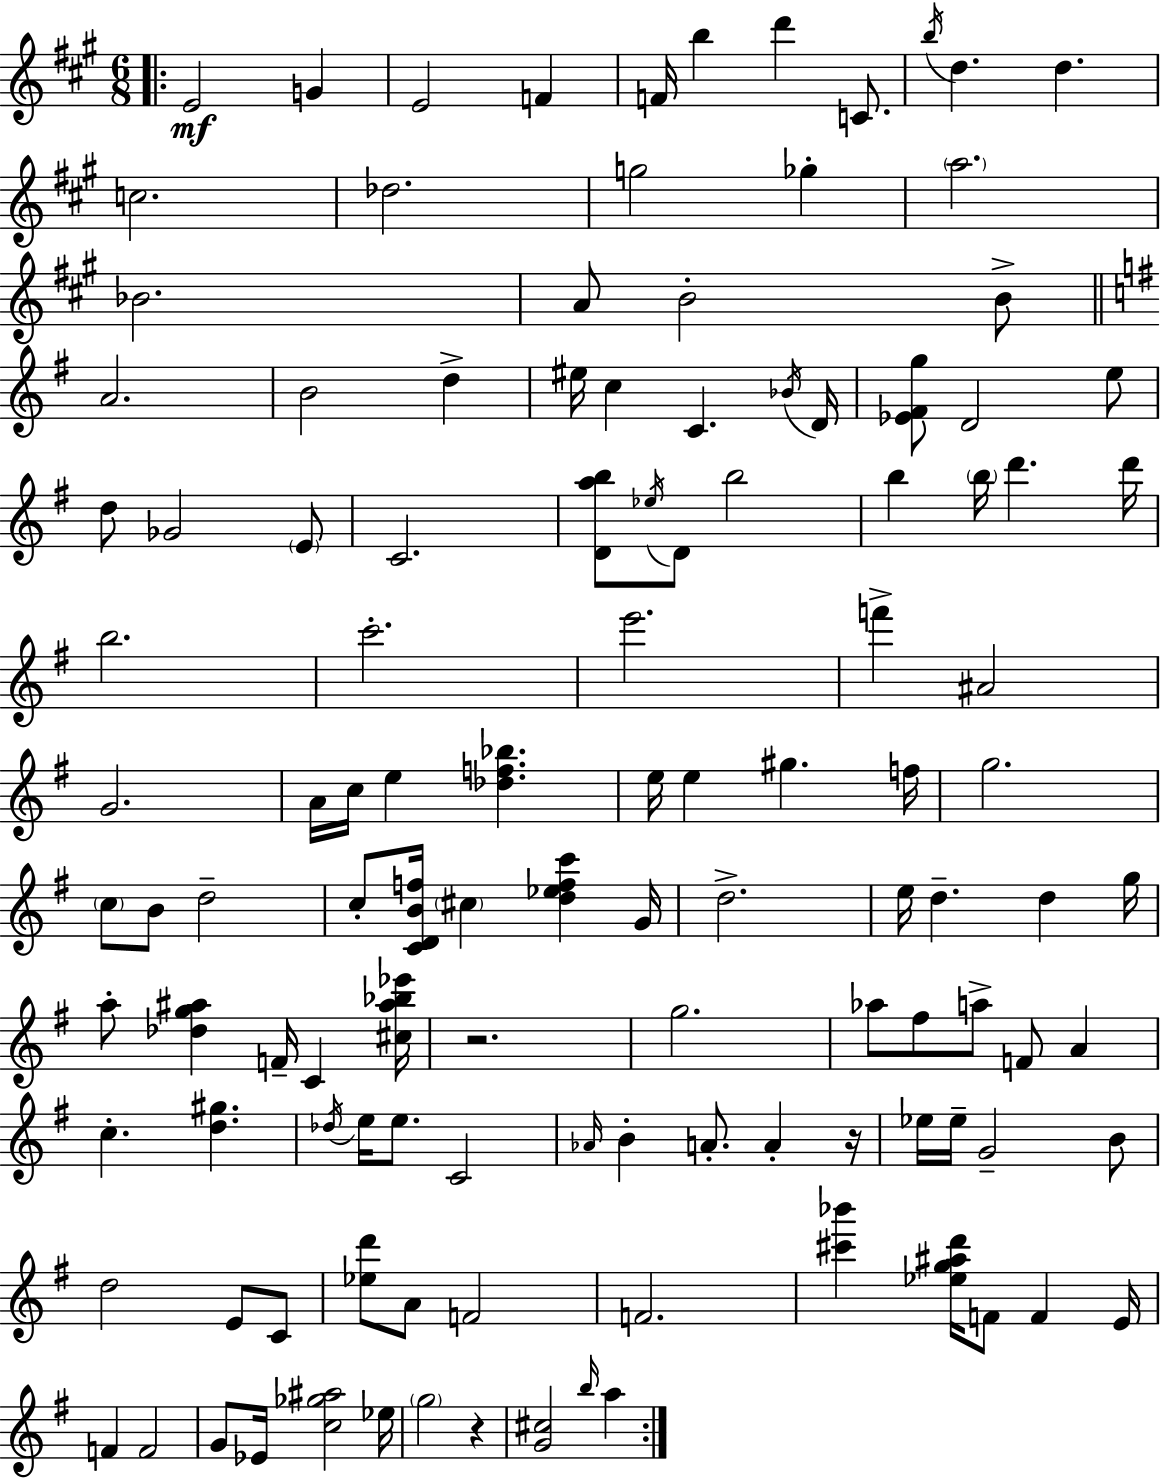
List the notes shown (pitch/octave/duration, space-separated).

E4/h G4/q E4/h F4/q F4/s B5/q D6/q C4/e. {B5/s} D5/q. D5/q. C5/h. Db5/h. G5/h Gb5/q A5/h. Bb4/h. A4/e B4/h B4/e A4/h. B4/h D5/q E#5/s C5/q C4/q. {Bb4/s} D4/s [Eb4,F#4,G5]/e D4/h E5/e D5/e Gb4/h E4/e C4/h. [D4,A5,B5]/e {Eb5/s} D4/e B5/h B5/q B5/s D6/q. D6/s B5/h. C6/h. E6/h. F6/q A#4/h G4/h. A4/s C5/s E5/q [Db5,F5,Bb5]/q. E5/s E5/q G#5/q. F5/s G5/h. C5/e B4/e D5/h C5/e [C4,D4,B4,F5]/s C#5/q [D5,Eb5,F5,C6]/q G4/s D5/h. E5/s D5/q. D5/q G5/s A5/e [Db5,G5,A#5]/q F4/s C4/q [C#5,A#5,Bb5,Eb6]/s R/h. G5/h. Ab5/e F#5/e A5/e F4/e A4/q C5/q. [D5,G#5]/q. {Db5/s} E5/s E5/e. C4/h {Ab4/s} B4/q A4/e. A4/q R/s Eb5/s Eb5/s G4/h B4/e D5/h E4/e C4/e [Eb5,D6]/e A4/e F4/h F4/h. [C#6,Bb6]/q [Eb5,G5,A#5,D6]/s F4/e F4/q E4/s F4/q F4/h G4/e Eb4/s [C5,Gb5,A#5]/h Eb5/s G5/h R/q [G4,C#5]/h {B5/s} A5/q